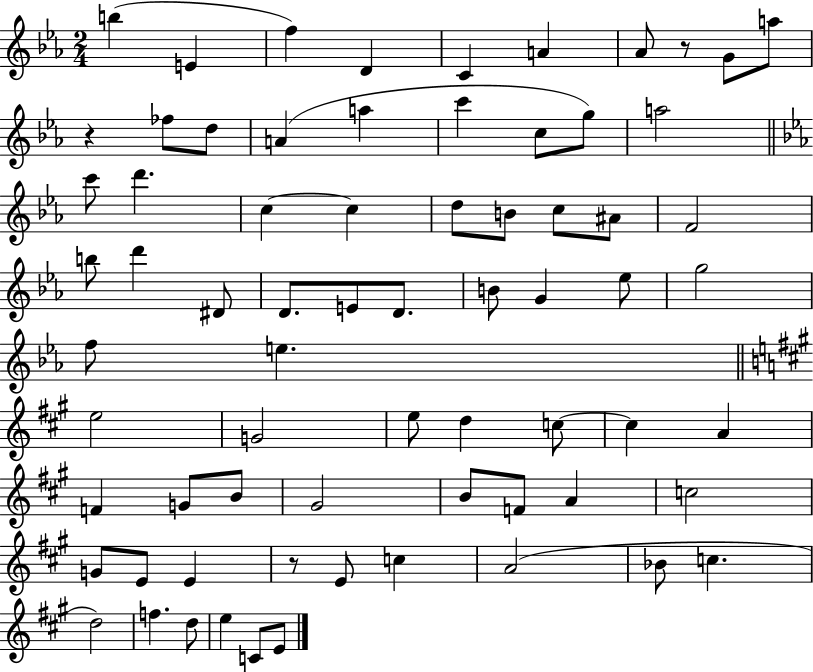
B5/q E4/q F5/q D4/q C4/q A4/q Ab4/e R/e G4/e A5/e R/q Fb5/e D5/e A4/q A5/q C6/q C5/e G5/e A5/h C6/e D6/q. C5/q C5/q D5/e B4/e C5/e A#4/e F4/h B5/e D6/q D#4/e D4/e. E4/e D4/e. B4/e G4/q Eb5/e G5/h F5/e E5/q. E5/h G4/h E5/e D5/q C5/e C5/q A4/q F4/q G4/e B4/e G#4/h B4/e F4/e A4/q C5/h G4/e E4/e E4/q R/e E4/e C5/q A4/h Bb4/e C5/q. D5/h F5/q. D5/e E5/q C4/e E4/e